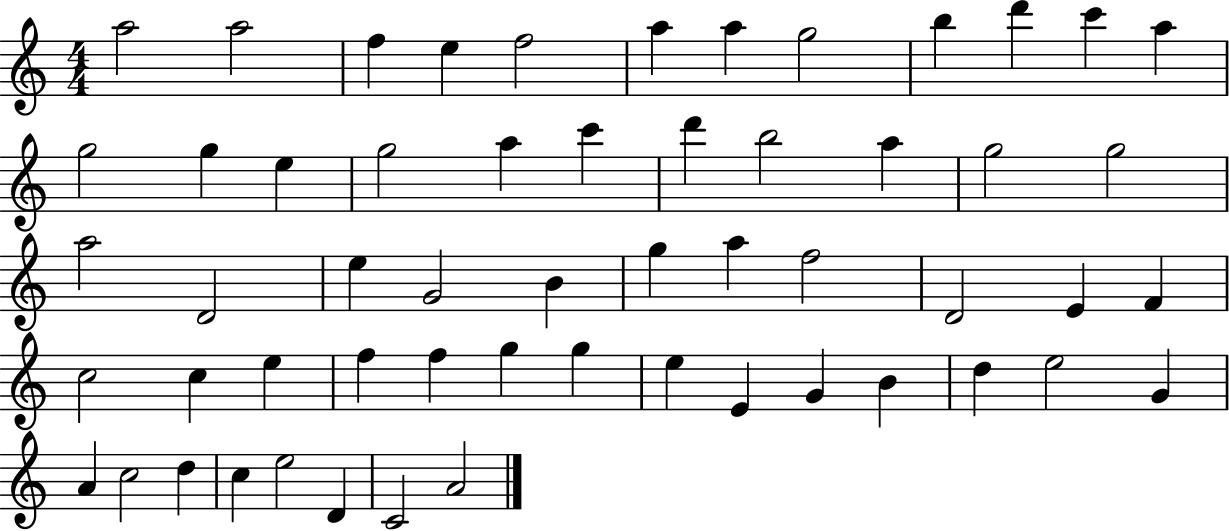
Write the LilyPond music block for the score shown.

{
  \clef treble
  \numericTimeSignature
  \time 4/4
  \key c \major
  a''2 a''2 | f''4 e''4 f''2 | a''4 a''4 g''2 | b''4 d'''4 c'''4 a''4 | \break g''2 g''4 e''4 | g''2 a''4 c'''4 | d'''4 b''2 a''4 | g''2 g''2 | \break a''2 d'2 | e''4 g'2 b'4 | g''4 a''4 f''2 | d'2 e'4 f'4 | \break c''2 c''4 e''4 | f''4 f''4 g''4 g''4 | e''4 e'4 g'4 b'4 | d''4 e''2 g'4 | \break a'4 c''2 d''4 | c''4 e''2 d'4 | c'2 a'2 | \bar "|."
}